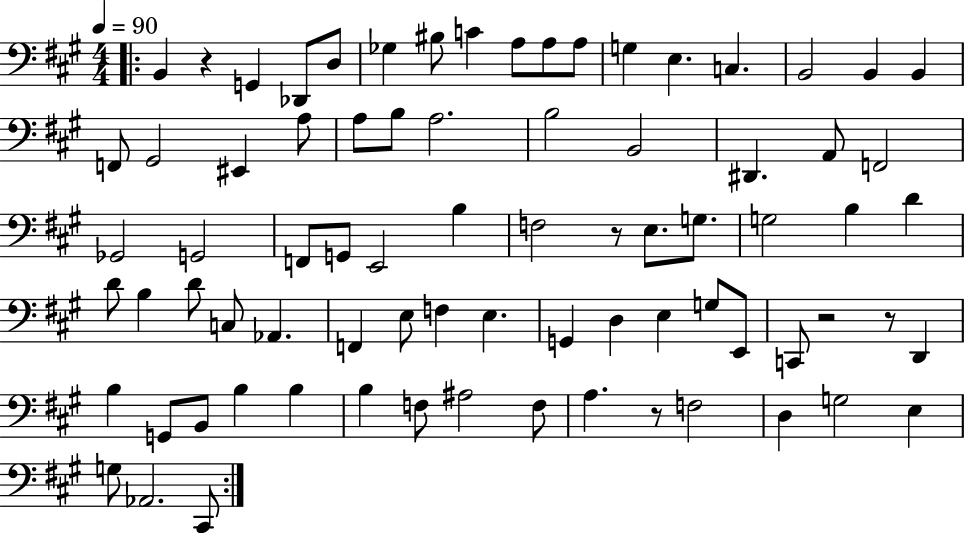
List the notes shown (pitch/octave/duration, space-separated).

B2/q R/q G2/q Db2/e D3/e Gb3/q B#3/e C4/q A3/e A3/e A3/e G3/q E3/q. C3/q. B2/h B2/q B2/q F2/e G#2/h E#2/q A3/e A3/e B3/e A3/h. B3/h B2/h D#2/q. A2/e F2/h Gb2/h G2/h F2/e G2/e E2/h B3/q F3/h R/e E3/e. G3/e. G3/h B3/q D4/q D4/e B3/q D4/e C3/e Ab2/q. F2/q E3/e F3/q E3/q. G2/q D3/q E3/q G3/e E2/e C2/e R/h R/e D2/q B3/q G2/e B2/e B3/q B3/q B3/q F3/e A#3/h F3/e A3/q. R/e F3/h D3/q G3/h E3/q G3/e Ab2/h. C#2/e